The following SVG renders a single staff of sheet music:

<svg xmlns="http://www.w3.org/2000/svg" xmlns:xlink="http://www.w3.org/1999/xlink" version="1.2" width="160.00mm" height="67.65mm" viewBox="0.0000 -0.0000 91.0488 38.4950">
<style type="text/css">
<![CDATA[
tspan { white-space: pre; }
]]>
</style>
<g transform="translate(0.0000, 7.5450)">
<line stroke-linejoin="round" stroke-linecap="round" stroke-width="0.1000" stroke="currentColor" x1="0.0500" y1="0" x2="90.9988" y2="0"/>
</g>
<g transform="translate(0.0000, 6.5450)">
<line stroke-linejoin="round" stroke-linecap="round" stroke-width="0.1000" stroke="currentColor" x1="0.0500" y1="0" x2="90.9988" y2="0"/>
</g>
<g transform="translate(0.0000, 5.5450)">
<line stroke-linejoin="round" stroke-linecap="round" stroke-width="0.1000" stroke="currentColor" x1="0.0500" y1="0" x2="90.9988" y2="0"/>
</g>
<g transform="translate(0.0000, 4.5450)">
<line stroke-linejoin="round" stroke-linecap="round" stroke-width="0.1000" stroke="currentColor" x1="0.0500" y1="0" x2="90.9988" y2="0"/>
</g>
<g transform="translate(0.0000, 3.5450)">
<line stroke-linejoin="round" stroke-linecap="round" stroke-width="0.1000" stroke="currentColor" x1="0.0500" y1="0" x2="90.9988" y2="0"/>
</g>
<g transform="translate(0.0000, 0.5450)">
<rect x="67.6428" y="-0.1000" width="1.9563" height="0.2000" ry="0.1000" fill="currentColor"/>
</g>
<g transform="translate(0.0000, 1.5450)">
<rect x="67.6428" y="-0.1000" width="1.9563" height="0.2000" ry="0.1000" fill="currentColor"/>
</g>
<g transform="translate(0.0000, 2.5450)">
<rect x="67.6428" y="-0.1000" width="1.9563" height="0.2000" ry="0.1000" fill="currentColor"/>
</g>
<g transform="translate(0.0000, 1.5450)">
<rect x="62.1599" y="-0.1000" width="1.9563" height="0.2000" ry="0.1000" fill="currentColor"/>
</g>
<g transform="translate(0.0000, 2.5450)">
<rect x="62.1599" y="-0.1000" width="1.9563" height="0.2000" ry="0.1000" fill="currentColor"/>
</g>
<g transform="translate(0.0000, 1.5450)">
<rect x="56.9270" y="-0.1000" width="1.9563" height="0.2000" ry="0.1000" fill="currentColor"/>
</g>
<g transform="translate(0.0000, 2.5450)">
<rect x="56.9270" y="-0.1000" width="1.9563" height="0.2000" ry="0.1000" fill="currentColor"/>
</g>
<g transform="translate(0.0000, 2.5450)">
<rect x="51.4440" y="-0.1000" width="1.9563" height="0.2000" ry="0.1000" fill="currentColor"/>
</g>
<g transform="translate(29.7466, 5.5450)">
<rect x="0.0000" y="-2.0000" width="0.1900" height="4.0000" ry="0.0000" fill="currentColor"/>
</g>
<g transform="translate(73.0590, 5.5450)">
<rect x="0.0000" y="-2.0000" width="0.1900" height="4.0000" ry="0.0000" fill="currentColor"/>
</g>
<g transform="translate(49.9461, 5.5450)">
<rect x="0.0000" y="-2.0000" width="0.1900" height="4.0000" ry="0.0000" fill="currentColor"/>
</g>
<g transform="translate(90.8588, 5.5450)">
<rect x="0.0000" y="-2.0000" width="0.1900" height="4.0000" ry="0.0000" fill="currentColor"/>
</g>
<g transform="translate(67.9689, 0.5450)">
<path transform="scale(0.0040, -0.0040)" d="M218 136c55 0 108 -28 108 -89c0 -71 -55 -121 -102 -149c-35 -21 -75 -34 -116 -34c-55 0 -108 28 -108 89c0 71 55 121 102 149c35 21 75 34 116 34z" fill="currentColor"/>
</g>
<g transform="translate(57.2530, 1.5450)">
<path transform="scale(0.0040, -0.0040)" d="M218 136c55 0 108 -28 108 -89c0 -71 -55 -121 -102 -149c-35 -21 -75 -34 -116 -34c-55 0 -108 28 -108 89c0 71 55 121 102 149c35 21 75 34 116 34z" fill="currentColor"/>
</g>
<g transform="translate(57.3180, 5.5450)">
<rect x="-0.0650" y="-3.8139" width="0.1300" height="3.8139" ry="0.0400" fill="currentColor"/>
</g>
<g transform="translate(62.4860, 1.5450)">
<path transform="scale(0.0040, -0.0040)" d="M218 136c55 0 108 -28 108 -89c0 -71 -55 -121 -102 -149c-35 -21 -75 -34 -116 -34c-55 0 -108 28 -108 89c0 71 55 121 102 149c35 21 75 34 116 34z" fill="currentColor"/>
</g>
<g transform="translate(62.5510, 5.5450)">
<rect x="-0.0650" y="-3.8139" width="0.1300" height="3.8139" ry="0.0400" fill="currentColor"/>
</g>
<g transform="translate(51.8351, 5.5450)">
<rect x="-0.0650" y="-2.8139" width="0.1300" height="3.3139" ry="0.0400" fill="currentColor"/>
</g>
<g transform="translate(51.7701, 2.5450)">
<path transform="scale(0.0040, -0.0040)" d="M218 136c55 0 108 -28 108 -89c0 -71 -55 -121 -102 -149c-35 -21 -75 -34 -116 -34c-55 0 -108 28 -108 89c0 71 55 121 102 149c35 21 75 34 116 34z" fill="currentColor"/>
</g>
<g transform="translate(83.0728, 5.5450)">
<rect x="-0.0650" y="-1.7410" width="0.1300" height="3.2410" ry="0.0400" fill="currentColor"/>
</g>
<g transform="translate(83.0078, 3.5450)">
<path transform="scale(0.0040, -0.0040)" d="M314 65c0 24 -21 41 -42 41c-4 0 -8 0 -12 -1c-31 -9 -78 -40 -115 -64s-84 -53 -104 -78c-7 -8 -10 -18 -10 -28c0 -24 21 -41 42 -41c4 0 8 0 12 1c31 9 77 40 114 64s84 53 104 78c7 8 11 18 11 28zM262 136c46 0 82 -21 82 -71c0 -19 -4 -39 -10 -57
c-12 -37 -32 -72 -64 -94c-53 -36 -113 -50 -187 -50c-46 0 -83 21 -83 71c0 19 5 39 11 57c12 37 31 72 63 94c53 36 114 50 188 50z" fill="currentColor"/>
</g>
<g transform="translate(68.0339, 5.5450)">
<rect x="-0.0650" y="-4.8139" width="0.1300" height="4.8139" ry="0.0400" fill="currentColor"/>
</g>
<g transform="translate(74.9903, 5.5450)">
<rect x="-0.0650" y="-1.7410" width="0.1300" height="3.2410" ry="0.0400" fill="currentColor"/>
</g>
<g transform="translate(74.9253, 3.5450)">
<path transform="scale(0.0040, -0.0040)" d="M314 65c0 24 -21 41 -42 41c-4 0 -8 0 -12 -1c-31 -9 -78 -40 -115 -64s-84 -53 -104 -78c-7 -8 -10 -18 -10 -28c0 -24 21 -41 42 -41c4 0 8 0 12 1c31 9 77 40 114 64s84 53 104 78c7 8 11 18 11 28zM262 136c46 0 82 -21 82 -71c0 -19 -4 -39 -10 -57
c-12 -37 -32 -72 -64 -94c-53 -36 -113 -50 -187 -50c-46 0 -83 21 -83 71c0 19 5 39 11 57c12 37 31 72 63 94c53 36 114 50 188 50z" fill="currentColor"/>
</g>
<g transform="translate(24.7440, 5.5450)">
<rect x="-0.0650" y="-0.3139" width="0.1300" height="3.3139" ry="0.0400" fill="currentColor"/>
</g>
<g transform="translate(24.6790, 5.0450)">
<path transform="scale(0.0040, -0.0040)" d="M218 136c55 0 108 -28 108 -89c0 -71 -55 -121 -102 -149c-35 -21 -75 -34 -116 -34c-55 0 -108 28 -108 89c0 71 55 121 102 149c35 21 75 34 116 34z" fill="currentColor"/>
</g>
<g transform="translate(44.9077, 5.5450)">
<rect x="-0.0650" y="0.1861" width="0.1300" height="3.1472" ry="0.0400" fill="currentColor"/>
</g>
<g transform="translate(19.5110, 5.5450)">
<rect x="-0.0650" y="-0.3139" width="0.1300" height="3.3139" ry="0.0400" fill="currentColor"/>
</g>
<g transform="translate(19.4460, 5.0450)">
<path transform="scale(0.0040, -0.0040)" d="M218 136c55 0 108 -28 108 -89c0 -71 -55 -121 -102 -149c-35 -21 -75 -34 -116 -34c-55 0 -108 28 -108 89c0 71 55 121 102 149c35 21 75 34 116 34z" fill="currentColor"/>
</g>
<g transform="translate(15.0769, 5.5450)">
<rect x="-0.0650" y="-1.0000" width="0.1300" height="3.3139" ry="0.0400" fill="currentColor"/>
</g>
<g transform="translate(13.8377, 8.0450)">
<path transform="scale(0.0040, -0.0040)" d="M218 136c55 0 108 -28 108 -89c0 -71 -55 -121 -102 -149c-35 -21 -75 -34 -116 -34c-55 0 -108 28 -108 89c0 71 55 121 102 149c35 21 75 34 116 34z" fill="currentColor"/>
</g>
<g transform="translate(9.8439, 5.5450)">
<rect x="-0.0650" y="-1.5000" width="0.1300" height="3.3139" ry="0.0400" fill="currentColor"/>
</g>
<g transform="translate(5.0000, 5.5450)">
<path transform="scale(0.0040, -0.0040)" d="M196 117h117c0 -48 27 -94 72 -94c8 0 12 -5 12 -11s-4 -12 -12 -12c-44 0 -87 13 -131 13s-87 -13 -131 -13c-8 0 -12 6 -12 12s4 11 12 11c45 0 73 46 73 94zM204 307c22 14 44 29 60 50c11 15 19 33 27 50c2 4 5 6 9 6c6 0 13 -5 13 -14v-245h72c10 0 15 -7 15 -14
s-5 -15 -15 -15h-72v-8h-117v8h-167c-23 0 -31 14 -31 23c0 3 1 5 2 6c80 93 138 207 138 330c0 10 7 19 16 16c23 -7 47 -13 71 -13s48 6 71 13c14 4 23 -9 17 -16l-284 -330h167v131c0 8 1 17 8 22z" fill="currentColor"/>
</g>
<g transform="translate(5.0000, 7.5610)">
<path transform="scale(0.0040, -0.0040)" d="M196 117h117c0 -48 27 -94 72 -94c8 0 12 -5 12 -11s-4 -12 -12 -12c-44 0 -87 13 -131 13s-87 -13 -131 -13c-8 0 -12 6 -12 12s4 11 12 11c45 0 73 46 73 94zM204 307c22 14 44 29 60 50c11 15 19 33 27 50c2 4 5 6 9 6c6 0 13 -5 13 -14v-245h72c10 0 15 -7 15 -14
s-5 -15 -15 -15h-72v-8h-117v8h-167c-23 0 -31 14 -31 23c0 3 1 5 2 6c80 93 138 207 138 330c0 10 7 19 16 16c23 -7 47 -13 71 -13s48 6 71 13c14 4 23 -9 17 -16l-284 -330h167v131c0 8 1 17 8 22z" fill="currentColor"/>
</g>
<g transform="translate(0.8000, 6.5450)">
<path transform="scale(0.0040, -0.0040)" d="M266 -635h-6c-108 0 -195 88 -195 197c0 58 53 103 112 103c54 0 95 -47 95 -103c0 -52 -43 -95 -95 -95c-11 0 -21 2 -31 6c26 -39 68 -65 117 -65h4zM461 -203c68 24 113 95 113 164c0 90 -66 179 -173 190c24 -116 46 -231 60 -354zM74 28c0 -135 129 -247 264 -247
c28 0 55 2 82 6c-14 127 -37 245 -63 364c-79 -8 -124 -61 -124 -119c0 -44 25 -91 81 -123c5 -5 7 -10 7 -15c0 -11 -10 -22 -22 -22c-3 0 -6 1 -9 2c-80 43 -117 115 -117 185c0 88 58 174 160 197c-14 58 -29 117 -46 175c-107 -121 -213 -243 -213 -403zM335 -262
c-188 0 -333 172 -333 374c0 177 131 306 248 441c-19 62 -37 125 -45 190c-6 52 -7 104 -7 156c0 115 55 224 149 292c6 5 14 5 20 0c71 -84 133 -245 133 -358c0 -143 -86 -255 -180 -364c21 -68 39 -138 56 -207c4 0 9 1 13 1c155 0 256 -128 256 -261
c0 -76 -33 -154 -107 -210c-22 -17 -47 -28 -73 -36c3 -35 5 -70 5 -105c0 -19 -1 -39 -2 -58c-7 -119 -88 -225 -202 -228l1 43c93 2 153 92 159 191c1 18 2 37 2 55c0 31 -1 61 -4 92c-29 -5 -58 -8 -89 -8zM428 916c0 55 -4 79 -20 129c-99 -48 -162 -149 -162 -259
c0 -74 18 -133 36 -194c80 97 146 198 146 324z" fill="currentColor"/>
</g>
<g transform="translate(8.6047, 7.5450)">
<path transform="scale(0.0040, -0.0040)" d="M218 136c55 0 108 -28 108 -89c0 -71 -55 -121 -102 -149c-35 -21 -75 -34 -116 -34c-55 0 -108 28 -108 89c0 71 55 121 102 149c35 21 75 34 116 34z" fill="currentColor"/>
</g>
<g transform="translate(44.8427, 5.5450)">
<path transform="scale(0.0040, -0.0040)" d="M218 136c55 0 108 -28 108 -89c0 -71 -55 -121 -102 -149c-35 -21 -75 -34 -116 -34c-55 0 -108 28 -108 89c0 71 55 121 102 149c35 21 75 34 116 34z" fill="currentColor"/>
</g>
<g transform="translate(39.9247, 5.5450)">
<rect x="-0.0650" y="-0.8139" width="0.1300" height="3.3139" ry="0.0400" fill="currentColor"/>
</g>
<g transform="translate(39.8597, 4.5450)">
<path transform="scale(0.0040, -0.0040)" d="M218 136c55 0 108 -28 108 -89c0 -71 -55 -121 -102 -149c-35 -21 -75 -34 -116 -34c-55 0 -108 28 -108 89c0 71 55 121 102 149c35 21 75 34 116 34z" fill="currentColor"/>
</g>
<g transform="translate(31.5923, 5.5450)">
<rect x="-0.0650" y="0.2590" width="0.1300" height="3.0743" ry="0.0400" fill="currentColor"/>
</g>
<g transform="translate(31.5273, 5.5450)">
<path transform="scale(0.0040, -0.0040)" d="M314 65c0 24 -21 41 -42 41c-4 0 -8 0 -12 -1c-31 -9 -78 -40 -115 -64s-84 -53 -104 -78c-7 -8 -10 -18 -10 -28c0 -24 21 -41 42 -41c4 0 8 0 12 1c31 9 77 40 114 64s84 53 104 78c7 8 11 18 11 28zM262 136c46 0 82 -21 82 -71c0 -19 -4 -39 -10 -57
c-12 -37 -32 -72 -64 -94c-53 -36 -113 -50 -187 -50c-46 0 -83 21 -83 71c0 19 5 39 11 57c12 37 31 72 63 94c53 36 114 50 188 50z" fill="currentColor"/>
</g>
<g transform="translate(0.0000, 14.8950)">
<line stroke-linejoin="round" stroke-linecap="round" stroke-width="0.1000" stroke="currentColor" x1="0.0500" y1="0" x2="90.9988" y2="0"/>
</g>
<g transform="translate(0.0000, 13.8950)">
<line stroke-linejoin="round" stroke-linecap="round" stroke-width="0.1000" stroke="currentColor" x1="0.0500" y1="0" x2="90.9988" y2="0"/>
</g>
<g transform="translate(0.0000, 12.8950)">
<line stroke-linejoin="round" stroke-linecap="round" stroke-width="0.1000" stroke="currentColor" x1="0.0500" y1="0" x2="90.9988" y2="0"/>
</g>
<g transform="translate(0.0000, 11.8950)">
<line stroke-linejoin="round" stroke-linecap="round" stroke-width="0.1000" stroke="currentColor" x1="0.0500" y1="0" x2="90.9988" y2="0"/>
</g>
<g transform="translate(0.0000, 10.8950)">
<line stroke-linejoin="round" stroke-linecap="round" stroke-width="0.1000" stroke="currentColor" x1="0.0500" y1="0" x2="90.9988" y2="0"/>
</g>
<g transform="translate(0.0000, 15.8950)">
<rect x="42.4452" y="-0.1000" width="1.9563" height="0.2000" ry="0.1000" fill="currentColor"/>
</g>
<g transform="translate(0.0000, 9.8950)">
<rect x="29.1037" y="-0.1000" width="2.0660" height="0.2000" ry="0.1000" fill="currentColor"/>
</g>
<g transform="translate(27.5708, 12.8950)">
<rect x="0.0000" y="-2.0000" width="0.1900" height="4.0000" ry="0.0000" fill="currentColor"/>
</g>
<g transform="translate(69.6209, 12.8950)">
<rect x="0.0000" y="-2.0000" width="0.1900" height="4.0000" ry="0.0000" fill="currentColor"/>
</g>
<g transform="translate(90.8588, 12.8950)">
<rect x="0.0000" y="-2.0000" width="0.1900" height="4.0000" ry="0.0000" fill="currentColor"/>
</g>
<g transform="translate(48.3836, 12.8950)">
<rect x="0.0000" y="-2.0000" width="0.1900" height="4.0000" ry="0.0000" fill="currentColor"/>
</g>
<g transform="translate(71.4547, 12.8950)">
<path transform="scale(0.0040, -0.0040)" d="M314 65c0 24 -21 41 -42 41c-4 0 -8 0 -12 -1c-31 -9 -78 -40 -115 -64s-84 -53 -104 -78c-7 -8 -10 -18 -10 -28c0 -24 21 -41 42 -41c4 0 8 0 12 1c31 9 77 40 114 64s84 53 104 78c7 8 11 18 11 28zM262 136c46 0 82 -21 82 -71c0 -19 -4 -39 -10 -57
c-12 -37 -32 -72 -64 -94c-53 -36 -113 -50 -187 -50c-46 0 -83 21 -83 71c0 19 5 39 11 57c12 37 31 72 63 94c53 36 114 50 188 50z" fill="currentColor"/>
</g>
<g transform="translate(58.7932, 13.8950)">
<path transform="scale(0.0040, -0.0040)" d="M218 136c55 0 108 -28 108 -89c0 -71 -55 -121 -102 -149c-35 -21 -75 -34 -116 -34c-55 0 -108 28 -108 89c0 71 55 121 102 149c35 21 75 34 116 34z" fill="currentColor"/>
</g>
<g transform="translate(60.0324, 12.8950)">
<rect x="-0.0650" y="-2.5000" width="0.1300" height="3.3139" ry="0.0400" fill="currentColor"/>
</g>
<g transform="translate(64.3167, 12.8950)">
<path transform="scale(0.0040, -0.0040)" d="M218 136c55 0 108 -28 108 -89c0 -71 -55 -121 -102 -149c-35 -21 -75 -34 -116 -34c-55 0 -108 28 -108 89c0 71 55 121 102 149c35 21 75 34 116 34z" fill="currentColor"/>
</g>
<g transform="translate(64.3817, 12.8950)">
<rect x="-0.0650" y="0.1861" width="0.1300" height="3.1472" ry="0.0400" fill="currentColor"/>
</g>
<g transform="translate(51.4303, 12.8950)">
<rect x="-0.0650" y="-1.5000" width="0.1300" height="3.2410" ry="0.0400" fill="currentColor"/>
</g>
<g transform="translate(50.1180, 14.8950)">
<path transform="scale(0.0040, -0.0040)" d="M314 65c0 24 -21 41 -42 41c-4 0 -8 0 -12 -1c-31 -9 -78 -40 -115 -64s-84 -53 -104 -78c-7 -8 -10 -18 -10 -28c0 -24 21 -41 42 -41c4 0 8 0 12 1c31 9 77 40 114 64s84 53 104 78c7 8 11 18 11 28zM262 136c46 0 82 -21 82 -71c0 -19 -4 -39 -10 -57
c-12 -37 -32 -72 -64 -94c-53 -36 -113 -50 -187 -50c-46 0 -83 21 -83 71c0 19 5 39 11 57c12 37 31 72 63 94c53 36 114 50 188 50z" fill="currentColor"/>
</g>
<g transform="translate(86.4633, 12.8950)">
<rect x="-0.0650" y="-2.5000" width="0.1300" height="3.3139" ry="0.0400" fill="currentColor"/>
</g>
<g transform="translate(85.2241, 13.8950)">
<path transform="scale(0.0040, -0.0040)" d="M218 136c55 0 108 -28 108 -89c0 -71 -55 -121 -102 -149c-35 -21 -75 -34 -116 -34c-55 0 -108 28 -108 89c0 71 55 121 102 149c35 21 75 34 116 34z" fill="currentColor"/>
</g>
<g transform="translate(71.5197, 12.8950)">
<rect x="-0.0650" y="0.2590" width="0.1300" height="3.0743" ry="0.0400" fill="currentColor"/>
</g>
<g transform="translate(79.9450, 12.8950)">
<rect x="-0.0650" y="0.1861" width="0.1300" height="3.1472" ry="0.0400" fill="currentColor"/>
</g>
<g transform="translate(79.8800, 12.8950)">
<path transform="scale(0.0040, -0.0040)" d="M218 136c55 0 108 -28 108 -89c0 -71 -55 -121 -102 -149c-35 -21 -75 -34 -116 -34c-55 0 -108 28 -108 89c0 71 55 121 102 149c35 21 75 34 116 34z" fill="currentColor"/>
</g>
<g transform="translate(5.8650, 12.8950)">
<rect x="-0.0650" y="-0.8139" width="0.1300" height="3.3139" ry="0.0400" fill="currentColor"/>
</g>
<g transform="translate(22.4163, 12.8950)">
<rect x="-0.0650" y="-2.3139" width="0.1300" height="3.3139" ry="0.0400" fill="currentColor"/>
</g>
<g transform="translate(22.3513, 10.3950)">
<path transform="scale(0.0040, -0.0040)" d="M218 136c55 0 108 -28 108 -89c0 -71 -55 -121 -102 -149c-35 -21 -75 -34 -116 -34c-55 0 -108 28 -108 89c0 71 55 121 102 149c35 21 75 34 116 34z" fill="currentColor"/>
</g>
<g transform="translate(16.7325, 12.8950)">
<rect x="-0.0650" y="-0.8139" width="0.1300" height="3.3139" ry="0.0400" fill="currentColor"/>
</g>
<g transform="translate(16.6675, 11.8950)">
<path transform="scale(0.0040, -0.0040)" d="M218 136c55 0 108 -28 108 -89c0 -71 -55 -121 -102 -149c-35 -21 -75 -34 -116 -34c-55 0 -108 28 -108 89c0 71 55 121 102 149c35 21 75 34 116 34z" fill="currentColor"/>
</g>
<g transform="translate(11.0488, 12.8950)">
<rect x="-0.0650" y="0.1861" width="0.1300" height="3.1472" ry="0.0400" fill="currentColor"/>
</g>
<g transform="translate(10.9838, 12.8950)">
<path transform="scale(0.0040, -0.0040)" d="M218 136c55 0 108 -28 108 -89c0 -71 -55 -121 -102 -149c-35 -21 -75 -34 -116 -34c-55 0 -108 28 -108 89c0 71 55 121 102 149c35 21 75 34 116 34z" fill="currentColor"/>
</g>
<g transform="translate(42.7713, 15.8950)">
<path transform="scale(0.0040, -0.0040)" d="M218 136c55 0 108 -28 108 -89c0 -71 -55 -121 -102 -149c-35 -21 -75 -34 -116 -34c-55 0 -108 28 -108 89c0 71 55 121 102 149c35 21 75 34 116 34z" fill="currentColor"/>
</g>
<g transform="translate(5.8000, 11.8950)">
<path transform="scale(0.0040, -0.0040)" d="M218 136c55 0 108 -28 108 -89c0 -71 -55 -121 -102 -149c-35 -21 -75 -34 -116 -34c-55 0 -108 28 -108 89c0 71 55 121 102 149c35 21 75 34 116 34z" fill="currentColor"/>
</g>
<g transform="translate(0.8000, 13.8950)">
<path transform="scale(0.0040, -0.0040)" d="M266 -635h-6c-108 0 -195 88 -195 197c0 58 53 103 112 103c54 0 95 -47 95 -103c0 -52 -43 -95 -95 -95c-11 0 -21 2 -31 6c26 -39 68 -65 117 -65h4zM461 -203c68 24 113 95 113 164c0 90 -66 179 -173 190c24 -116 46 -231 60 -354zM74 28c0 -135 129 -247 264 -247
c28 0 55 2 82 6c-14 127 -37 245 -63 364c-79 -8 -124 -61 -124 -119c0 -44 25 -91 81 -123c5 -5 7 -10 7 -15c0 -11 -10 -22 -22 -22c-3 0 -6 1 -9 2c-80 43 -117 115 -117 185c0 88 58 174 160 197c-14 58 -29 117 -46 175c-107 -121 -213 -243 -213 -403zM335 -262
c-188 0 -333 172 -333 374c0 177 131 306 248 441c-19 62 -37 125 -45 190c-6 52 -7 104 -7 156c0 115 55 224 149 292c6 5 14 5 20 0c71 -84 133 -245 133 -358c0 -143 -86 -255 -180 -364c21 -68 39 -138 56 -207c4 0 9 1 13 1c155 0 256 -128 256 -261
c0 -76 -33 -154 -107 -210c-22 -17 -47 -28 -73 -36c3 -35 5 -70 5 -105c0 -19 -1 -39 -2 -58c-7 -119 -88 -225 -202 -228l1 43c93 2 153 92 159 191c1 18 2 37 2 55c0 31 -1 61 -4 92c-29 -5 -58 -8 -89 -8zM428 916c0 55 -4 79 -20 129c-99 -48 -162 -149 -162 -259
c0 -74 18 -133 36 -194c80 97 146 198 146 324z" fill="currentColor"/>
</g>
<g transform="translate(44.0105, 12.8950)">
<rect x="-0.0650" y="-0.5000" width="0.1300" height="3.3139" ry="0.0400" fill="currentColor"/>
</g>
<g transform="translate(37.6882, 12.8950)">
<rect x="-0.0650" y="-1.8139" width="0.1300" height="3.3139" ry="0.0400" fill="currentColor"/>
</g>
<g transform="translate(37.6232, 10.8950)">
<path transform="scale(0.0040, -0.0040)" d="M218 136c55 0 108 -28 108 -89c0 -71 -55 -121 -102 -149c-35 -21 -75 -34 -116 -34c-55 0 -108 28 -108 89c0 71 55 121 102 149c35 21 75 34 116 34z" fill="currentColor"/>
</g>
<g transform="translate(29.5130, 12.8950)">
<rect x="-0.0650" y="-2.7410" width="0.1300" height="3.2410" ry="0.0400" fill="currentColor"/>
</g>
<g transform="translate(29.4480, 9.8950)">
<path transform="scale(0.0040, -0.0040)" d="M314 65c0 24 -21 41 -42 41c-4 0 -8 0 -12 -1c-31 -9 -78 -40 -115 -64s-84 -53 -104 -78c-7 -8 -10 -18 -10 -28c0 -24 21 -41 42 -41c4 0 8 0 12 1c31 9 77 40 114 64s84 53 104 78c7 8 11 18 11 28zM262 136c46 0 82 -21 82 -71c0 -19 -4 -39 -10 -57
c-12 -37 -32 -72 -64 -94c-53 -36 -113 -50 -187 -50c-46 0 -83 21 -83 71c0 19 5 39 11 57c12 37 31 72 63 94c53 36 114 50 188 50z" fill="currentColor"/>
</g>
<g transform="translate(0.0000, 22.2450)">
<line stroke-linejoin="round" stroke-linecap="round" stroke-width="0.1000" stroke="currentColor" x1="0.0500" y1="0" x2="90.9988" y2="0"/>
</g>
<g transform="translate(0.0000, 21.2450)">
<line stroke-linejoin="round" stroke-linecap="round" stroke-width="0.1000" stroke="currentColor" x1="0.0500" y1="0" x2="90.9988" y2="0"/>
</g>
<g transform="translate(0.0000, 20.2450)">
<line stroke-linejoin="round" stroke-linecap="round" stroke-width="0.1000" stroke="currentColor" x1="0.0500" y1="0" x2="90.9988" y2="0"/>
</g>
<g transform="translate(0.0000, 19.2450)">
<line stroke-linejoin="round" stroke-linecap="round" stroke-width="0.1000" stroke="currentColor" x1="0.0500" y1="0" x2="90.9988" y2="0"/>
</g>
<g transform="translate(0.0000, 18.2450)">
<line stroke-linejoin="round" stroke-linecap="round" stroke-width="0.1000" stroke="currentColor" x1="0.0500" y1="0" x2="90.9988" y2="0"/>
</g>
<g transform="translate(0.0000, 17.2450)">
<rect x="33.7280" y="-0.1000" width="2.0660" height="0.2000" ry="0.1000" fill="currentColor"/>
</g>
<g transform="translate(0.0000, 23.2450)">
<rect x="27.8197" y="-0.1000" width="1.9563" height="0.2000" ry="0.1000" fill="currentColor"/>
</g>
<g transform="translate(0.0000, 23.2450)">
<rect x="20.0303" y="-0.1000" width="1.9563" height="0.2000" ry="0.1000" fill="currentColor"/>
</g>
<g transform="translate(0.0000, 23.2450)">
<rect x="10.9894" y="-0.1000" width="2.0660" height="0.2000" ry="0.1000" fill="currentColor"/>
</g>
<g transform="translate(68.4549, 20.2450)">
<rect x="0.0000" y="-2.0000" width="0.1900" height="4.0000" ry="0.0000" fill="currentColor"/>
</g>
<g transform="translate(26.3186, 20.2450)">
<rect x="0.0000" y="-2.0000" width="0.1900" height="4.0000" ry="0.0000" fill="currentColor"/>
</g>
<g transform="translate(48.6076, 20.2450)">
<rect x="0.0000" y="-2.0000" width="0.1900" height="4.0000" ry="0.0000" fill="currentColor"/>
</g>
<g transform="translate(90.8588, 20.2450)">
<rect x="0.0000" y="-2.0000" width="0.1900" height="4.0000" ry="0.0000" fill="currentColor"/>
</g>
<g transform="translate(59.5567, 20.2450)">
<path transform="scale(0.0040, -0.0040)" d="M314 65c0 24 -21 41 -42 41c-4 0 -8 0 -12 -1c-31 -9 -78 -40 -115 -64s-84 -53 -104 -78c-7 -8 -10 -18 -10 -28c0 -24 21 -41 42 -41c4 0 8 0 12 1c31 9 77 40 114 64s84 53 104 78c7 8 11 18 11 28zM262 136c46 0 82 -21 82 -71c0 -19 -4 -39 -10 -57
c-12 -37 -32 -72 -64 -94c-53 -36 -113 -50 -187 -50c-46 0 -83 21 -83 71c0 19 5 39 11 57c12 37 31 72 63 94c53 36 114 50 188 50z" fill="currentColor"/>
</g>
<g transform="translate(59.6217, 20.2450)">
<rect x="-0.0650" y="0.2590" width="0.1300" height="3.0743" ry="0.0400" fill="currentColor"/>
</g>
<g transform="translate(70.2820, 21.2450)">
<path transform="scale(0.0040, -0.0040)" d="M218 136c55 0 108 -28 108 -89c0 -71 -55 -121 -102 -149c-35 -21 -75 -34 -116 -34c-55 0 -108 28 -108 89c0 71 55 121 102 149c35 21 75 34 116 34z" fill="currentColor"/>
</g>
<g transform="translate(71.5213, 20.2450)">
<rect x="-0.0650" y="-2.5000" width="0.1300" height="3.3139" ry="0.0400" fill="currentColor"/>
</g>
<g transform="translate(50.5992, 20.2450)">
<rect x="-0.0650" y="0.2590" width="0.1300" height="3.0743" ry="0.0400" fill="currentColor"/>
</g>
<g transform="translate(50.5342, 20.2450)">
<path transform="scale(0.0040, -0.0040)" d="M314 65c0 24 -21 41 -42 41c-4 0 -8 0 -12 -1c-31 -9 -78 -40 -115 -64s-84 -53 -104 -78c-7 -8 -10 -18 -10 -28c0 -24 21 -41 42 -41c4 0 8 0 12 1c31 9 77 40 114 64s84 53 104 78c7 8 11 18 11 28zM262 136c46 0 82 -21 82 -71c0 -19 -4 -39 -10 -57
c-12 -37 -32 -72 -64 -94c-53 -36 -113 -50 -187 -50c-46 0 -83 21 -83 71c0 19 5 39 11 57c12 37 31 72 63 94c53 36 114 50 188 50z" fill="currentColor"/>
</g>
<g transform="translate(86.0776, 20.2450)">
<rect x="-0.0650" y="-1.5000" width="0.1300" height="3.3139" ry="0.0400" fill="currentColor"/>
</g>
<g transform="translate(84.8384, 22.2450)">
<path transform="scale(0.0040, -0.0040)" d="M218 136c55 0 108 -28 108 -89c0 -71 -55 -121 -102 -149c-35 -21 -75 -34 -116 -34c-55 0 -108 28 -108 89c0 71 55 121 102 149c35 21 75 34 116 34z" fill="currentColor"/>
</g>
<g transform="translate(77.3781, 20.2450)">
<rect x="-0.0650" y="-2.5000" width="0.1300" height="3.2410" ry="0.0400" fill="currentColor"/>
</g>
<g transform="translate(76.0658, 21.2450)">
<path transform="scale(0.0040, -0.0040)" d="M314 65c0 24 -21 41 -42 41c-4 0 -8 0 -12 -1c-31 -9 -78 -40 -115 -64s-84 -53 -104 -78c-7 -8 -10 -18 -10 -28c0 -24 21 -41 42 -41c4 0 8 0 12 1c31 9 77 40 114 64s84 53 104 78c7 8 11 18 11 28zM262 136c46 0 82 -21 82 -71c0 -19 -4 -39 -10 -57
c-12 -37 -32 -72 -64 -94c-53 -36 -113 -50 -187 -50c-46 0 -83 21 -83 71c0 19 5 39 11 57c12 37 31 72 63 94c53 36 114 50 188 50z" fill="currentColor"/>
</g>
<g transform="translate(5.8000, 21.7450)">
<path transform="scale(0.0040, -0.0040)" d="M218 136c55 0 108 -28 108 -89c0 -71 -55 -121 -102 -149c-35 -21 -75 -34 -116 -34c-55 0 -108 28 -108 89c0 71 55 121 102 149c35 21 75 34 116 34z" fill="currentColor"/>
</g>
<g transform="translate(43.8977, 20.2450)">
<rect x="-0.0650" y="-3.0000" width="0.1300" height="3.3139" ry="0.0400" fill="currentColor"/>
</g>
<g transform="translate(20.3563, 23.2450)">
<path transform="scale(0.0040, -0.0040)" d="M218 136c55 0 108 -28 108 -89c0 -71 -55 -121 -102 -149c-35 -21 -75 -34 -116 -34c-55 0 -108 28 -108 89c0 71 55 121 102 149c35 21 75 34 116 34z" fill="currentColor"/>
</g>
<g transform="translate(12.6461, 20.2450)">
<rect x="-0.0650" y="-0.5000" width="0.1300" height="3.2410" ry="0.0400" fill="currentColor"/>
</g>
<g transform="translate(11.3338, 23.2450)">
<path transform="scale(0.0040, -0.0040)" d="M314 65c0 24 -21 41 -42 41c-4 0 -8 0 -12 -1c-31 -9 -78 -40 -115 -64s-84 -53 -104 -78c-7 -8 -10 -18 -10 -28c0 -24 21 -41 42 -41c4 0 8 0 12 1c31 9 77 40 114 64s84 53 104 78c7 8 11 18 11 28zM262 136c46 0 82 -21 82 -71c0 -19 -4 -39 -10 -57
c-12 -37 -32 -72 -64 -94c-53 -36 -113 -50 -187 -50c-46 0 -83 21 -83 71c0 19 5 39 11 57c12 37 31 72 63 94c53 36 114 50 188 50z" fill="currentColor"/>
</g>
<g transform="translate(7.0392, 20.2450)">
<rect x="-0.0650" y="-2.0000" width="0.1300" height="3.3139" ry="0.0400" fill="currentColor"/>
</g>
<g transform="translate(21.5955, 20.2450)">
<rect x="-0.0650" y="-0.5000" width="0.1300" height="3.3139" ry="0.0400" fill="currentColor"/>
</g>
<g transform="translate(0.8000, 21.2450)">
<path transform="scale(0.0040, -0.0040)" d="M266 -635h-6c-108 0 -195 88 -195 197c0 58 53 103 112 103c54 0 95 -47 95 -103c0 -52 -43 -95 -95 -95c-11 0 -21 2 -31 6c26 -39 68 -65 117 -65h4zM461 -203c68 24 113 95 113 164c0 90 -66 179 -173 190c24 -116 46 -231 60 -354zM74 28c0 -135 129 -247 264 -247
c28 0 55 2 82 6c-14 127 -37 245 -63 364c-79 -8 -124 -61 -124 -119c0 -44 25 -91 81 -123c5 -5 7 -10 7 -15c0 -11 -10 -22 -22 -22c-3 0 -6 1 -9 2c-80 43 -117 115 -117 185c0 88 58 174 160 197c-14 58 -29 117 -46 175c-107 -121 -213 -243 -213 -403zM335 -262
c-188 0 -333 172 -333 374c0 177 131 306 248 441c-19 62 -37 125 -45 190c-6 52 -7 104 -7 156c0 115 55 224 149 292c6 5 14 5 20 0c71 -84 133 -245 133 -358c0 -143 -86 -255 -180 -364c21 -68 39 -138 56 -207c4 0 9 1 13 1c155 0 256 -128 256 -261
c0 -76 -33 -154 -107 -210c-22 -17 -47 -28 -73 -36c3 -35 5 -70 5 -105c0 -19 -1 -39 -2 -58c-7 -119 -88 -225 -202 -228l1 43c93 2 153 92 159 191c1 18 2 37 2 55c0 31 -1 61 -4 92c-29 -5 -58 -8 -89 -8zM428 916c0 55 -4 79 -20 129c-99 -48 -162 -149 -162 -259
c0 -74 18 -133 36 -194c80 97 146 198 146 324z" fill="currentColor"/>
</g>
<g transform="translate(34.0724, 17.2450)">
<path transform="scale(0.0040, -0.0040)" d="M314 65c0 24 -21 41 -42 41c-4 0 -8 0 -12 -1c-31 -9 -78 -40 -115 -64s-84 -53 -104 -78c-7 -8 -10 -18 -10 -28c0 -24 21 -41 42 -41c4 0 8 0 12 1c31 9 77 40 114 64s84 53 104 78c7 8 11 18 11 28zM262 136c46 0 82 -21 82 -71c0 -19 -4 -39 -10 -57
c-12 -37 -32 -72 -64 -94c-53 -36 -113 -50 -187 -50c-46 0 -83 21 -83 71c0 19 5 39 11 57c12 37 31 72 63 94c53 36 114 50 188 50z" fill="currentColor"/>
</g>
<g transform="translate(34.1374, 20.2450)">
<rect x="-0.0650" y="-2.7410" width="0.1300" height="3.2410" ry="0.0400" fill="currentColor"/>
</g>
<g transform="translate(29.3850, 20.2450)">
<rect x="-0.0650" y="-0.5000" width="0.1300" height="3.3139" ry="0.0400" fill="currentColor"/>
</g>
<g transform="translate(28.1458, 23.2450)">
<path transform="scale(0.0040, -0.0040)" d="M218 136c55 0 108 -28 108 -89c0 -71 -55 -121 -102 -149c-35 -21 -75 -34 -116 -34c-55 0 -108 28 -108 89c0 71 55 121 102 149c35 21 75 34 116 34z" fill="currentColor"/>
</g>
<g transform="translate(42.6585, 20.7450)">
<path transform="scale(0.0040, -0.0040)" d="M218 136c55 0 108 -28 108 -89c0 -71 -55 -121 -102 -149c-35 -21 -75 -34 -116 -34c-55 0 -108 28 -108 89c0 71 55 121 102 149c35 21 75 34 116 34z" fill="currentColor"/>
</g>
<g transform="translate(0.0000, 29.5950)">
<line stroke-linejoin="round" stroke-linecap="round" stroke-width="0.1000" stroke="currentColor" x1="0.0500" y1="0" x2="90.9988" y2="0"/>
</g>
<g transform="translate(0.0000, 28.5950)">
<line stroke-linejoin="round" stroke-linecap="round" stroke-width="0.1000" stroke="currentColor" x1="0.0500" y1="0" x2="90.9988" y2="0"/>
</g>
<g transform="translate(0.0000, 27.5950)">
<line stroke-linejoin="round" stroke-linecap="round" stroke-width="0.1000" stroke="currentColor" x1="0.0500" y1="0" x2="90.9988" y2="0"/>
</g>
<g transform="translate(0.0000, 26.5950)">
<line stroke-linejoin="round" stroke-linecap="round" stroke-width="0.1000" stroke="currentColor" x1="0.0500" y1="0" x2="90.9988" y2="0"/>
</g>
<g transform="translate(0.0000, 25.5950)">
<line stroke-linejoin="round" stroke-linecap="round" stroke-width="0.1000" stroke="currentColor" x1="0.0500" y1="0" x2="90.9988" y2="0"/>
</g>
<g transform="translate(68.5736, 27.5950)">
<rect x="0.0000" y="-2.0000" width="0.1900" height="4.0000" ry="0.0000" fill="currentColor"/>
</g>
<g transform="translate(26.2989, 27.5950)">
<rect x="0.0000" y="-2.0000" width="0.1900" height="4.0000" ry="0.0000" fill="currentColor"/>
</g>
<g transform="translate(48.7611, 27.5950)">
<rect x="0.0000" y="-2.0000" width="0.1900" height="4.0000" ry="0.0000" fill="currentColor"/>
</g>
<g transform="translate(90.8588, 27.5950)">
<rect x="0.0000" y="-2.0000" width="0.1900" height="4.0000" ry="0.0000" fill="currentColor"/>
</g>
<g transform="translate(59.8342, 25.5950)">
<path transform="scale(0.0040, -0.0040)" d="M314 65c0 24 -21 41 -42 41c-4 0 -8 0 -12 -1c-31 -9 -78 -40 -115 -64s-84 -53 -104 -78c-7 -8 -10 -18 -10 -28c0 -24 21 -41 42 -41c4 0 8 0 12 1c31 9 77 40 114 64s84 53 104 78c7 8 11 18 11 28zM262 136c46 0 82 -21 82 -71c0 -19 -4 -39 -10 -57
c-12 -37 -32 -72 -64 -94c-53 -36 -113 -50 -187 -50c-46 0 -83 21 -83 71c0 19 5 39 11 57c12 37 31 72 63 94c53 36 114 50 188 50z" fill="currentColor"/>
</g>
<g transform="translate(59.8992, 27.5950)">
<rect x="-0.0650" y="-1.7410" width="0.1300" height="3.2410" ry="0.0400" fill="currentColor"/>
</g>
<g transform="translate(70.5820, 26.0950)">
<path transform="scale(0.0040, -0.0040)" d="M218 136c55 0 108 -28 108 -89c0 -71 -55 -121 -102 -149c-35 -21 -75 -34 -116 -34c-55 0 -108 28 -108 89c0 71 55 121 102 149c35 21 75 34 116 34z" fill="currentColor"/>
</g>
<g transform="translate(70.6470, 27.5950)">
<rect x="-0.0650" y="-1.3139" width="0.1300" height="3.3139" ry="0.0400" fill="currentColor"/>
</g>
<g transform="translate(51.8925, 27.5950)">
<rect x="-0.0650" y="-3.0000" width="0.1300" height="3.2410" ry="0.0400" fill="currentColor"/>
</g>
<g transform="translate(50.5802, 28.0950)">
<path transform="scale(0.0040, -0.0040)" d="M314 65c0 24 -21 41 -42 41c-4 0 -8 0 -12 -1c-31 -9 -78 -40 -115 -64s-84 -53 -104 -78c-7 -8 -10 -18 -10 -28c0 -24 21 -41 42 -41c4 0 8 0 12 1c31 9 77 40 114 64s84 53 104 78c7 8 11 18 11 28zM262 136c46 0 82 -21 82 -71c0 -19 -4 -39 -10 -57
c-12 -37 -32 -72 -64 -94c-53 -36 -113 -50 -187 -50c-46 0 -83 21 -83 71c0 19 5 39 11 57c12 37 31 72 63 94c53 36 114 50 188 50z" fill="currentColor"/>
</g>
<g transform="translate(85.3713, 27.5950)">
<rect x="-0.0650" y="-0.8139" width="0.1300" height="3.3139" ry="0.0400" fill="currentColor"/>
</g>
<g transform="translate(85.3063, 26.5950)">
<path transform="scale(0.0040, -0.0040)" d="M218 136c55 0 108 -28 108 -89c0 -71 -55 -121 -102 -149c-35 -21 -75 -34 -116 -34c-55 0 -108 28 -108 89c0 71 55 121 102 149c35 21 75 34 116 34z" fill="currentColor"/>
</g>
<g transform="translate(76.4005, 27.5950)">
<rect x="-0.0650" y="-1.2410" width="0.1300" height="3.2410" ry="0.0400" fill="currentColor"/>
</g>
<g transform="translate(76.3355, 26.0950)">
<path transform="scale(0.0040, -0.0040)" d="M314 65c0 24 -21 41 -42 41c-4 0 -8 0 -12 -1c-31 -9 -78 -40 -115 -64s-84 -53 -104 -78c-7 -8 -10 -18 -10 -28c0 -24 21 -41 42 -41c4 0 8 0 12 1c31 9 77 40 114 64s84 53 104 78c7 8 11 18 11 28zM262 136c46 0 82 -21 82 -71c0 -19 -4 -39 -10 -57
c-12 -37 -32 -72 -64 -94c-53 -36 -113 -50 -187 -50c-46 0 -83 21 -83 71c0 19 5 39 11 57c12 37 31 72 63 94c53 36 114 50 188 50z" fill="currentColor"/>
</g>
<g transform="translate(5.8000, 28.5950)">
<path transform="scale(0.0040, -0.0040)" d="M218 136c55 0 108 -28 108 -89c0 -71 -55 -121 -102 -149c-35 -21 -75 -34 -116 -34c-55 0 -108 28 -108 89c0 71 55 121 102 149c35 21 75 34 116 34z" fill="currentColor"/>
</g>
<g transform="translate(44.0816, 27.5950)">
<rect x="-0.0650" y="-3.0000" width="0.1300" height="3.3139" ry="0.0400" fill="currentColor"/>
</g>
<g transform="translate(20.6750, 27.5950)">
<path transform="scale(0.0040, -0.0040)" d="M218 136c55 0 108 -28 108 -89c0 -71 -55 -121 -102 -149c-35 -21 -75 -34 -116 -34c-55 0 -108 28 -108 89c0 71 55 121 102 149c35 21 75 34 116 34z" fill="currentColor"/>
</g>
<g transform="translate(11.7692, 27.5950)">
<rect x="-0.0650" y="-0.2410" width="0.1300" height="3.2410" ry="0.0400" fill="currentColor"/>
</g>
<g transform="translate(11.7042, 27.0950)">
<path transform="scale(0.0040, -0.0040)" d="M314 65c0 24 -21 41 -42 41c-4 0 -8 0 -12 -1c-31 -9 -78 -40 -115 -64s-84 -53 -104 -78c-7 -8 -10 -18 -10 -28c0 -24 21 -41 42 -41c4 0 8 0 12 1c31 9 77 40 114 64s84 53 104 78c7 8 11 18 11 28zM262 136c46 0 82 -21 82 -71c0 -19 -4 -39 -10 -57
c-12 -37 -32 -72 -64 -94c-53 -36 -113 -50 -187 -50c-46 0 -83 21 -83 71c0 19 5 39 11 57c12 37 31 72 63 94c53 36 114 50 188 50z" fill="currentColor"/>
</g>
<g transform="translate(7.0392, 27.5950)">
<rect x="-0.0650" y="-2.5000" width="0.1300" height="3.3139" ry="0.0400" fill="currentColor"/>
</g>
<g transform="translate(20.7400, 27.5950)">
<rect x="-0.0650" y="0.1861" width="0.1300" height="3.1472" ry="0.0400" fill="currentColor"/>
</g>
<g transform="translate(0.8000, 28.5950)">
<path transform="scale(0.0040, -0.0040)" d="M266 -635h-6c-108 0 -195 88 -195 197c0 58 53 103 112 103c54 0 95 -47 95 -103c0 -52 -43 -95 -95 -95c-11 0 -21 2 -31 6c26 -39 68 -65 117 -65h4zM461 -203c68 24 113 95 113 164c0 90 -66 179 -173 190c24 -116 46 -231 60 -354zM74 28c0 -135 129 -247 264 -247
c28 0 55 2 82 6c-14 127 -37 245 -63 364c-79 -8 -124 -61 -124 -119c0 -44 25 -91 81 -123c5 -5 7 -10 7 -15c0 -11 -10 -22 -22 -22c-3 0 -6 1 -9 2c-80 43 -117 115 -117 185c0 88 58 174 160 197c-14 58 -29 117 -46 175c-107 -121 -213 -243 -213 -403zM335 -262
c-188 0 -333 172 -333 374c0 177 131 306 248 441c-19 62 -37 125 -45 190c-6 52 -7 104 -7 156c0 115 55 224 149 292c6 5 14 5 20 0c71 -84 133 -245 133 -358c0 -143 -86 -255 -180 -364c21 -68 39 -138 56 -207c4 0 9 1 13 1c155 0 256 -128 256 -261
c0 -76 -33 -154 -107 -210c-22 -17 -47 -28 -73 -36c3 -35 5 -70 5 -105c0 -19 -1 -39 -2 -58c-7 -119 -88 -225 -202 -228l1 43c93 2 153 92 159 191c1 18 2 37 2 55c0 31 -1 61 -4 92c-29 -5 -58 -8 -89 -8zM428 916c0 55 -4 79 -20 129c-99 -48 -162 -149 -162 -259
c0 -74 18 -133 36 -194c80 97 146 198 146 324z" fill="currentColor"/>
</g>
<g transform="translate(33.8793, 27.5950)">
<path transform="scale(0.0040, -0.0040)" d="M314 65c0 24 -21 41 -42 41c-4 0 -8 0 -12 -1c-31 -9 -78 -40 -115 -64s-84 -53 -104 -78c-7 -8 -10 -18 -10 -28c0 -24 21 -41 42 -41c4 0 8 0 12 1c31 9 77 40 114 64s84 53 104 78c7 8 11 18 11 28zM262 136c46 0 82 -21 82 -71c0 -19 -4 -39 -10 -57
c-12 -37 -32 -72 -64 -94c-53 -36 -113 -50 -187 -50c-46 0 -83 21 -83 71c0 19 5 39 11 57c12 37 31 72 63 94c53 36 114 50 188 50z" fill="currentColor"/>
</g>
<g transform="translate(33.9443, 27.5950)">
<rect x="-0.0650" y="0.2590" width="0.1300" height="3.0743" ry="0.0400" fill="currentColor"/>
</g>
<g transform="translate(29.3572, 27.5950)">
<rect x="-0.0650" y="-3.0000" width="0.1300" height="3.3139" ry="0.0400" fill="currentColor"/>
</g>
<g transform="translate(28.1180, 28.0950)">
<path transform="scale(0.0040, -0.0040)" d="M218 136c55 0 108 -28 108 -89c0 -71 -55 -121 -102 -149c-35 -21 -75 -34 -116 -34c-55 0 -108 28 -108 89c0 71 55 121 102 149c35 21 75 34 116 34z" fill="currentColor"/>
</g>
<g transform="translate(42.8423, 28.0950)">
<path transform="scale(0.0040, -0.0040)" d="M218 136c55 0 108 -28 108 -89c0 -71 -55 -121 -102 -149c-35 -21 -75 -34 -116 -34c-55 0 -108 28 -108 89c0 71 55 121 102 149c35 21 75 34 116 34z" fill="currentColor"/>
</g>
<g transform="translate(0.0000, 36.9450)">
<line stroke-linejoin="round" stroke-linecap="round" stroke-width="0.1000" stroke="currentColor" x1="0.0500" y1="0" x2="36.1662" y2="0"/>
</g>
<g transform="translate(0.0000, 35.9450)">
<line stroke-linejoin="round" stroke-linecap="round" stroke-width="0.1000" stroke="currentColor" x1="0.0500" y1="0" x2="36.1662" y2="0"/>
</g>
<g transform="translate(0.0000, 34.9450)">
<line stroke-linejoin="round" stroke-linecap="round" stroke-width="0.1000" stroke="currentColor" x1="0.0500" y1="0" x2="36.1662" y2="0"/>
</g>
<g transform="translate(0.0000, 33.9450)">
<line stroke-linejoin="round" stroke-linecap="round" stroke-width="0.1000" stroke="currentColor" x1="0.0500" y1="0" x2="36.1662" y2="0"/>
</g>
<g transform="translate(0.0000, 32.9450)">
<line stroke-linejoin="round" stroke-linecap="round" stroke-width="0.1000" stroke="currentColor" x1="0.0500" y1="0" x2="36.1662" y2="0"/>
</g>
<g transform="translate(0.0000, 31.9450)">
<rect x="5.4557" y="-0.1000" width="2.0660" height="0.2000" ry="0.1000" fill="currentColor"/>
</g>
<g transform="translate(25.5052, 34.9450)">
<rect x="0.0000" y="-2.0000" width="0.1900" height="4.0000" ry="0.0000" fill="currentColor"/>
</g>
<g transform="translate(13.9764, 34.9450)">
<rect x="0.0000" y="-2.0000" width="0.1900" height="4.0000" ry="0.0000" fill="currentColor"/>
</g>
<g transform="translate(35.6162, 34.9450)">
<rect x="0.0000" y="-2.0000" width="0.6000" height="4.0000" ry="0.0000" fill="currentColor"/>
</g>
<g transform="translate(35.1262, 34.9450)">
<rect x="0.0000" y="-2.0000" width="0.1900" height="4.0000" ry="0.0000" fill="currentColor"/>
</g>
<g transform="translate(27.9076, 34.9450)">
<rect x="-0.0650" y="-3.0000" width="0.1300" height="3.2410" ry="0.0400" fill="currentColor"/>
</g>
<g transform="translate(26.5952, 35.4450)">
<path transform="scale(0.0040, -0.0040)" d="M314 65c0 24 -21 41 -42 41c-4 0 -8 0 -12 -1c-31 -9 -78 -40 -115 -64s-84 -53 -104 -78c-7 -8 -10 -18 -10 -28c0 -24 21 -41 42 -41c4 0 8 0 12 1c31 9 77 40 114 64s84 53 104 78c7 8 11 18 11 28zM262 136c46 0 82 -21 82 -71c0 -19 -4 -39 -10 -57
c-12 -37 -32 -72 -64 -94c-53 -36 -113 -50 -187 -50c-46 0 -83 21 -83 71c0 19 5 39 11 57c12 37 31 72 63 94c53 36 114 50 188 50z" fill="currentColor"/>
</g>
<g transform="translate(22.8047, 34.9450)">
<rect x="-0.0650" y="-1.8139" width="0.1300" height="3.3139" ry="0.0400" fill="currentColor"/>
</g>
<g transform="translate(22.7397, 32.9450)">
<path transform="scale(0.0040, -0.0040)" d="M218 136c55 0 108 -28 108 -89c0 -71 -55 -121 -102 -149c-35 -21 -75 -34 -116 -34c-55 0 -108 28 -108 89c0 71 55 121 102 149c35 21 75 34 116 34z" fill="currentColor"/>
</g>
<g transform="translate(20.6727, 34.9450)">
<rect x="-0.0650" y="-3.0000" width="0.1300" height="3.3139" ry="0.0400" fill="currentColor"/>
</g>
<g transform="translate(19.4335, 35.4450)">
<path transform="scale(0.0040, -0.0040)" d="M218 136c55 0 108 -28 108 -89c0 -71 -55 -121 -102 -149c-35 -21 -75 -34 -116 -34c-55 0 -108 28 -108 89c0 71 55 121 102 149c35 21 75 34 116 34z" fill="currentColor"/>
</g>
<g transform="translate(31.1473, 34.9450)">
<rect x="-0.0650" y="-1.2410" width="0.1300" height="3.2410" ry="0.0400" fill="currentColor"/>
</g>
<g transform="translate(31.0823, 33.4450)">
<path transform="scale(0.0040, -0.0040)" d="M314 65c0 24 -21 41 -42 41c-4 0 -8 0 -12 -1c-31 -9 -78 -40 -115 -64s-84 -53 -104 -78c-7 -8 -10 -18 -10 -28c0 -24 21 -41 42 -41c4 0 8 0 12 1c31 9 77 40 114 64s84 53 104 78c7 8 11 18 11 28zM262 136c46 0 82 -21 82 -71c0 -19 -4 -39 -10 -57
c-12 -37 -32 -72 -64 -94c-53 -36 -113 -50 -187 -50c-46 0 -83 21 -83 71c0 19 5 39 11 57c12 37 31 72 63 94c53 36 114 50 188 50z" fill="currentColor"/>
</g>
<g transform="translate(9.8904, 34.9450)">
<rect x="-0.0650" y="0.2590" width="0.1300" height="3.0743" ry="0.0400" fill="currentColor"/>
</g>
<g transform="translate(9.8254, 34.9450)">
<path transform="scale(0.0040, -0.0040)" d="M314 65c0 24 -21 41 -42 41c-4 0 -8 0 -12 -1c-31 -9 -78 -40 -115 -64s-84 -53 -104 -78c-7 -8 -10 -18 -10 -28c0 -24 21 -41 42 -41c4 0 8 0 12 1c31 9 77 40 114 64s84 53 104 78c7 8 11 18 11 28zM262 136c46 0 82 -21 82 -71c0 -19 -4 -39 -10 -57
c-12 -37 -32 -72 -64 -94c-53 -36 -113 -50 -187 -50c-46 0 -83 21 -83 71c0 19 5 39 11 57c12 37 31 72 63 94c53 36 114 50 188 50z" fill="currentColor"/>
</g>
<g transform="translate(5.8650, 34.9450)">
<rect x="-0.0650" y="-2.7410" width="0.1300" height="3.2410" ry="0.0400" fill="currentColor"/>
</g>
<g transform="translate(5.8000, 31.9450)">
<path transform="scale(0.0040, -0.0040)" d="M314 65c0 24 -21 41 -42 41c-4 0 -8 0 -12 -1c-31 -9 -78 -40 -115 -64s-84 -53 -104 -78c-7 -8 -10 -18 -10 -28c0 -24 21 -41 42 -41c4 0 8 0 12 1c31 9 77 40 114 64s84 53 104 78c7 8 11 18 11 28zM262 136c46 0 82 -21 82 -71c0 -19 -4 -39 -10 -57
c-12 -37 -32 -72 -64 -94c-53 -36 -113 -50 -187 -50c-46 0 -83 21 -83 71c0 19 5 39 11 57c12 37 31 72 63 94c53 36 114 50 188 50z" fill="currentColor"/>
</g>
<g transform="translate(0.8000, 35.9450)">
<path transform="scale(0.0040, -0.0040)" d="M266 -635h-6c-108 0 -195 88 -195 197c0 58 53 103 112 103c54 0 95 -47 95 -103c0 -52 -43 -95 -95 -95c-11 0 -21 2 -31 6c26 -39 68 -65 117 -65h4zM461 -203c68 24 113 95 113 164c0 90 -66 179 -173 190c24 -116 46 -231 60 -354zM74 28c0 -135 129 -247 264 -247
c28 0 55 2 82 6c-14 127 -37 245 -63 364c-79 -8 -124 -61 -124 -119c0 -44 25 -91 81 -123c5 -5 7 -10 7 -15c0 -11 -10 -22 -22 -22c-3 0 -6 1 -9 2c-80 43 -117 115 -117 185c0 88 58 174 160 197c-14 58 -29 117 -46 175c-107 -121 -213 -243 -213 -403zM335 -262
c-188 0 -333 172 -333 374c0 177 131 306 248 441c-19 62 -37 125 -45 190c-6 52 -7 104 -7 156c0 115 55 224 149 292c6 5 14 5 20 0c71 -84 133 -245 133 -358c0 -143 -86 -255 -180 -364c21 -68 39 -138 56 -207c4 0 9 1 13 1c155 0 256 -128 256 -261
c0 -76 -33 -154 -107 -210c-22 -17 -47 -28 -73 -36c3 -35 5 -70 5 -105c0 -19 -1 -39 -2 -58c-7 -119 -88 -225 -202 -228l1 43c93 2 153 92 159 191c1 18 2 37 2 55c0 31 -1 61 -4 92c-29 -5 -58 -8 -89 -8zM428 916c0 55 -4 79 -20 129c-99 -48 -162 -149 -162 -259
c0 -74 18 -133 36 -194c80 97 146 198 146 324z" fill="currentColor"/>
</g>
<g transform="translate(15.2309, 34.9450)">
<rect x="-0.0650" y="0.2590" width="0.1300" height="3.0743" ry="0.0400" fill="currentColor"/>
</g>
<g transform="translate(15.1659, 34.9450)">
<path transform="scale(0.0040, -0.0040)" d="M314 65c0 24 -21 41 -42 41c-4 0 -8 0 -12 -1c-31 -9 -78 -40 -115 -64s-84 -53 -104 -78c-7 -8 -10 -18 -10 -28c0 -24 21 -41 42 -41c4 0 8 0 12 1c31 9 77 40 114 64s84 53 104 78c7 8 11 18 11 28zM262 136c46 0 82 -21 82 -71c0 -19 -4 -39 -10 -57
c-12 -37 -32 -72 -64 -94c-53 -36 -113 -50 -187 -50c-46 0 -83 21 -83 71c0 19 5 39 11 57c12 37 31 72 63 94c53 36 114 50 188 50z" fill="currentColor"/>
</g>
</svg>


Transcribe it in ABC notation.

X:1
T:
M:4/4
L:1/8
K:C
E2 D2 c2 c2 | B4 d2 B2 | a2 c'2 c'2 e'2 | f4 f4 |
d2 B2 d2 g2 | a4 f2 C2 | E4 G2 B2 | B4 B2 G2 |
F2 C4 C2 | C2 a4 A2 | B4 B4 | G2 G4 E2 |
G2 c4 B2 | A2 B4 A2 | A4 f4 | e2 e4 d2 |
a4 B4 | B4 A2 f2 | A4 e4 |]